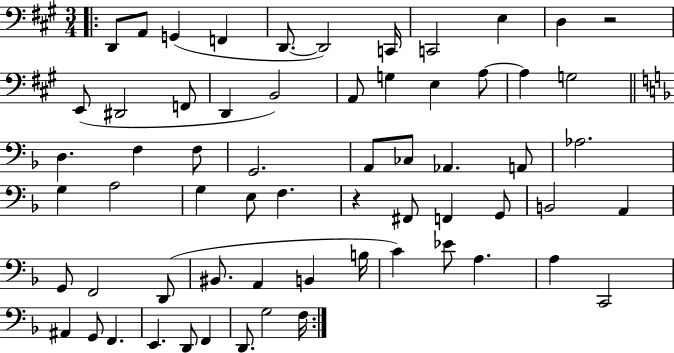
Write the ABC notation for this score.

X:1
T:
M:3/4
L:1/8
K:A clef=bass
|: D,, A,, (=G,,2 =F,,2 | D,,3/2- D,,4) =C,,/2 | =C,,4 E,2 | D,2 z4 |
(E,, ^D,,4 =F,, | D,,2 B,,4) | A,, =G,2 E,2 A,- | A,2 =G,4 ||
K:Dm clef=bass
D,3 F,2 F, | G,,6 | A,, _C, _A,,3 =A,, | _A,6 |
G,2 A,4 | G,2 E, F,3 | z2 ^F,, =F,,2 G,, | =B,,4 A,,2 |
G,, F,,4 (D,, | ^B,,3/2 A,,2 =B,,2 =B,/2 | C2) _E A,3 | A,2 C,,4 |
^A,,2 G,, F,,3 | E,,3 D,, F,,2 | D,,3/2 G,4 F,/2 :|